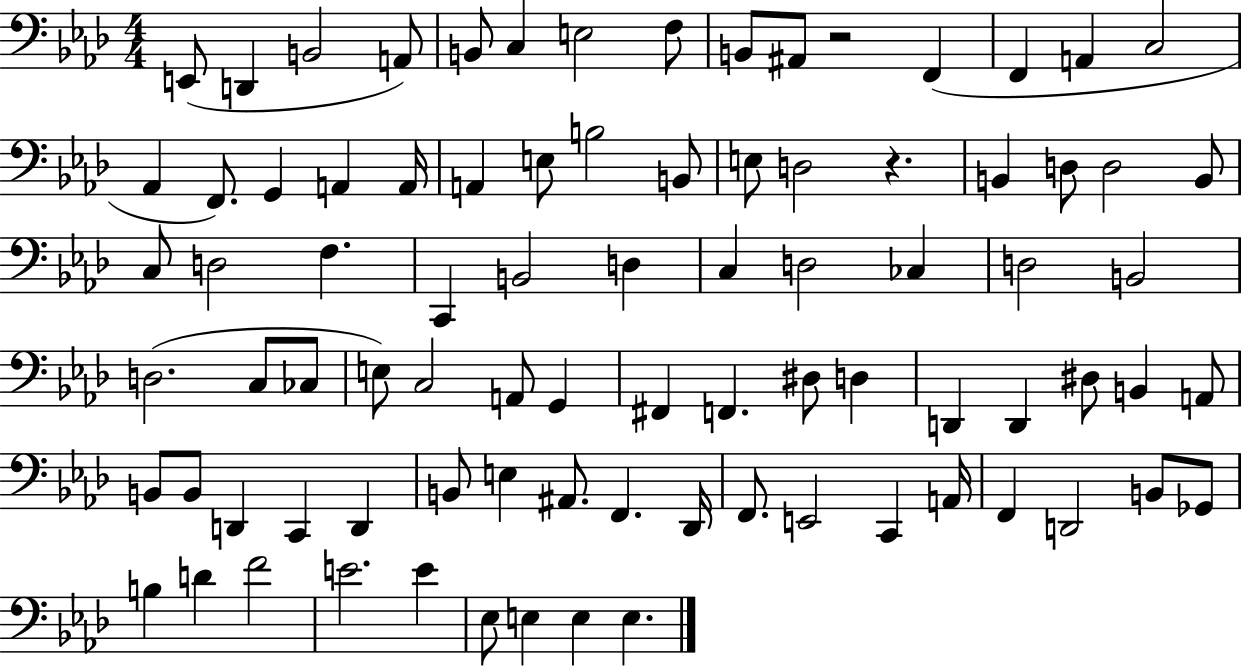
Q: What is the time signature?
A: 4/4